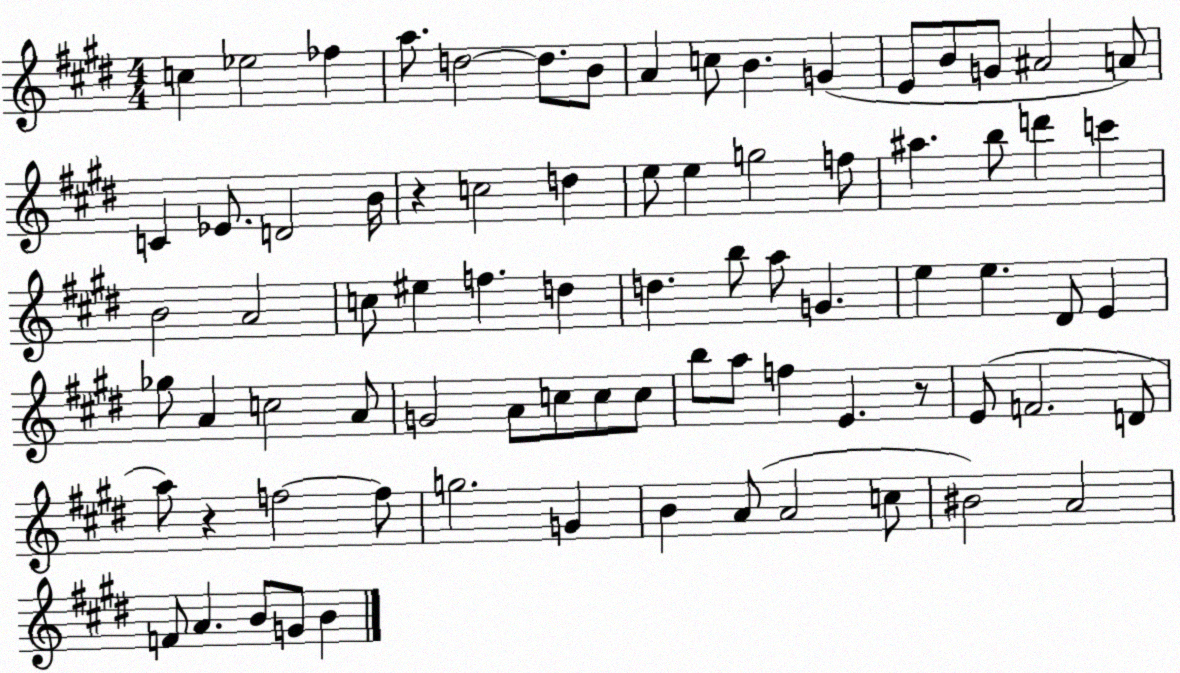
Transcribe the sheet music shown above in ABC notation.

X:1
T:
M:4/4
L:1/8
K:E
=c2 _e4 _f2 | a3/2 =d4- =d3/2 B | A2 =c B3 (=G2 | E B =G ^A4 =A) |
=C2 _E3/2 =D4 B/2 | z2 =c4 =d2 | e e2 =g4 =f | ^a3 b =d'2 =c'2 |
B4 A4 | =c ^e2 =f3 =d2 | =d3 b a =G3 | e2 e3 D E2 |
_g A2 =c4 A | =G4 A =c =c =c | b a =f2 E3 z | (E =F6 =D |
a) z2 =f4- =f | =g6 =G2 | B2 (A A4 =c | ^B4) A4 |
=F A3 B =G B2 |]